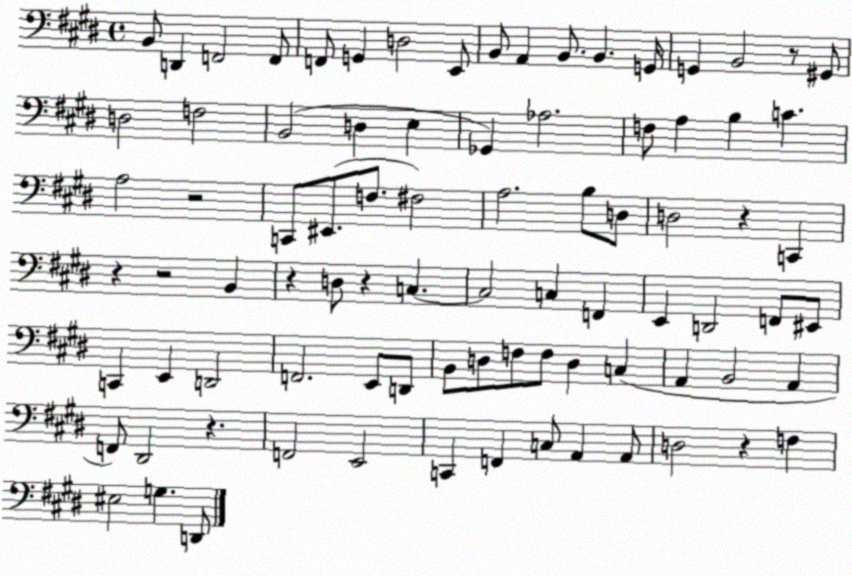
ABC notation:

X:1
T:
M:C
L:1/8
K:E clef=bass
B,, =D,,2 =F,,4 =F,, | =F,, =G,,2 =D,4 E,, | B,, A,,2 B,,3/2 B,,3 =G,,/2 | =G,,2 B,,4 z ^G,, |
=D,4 =F,4 | (B,,4 =D,2 E,2 | _G,,2) _A,6 | =F, A,2 B,2 =C3 |
A,4 z4 | =C,, (^E,,3/2 =F,3/2 ^F,4) | A,6 B, =D, | =D,4 z2 =C,,2 |
z2 z4 B,,2 | z2 =D, z2 =C,3- | =C,4 =C,2 =F,,2 | E,,2 =D,,4 =F,, ^E,, |
=C,,2 E,,2 =D,,4 | =F,,6 E,, =D,, | B,, =D, =F, =F, =D,2 (=C,2 | A,,2 B,,4 A,,2 |
=F,,) D,,4 z3 | =F,,4 E,,4 | =C,,2 =F,,2 =C, A,,2 A,, | =D,4 z2 =F,2 |
^E,4 =G,3 =D,, |]